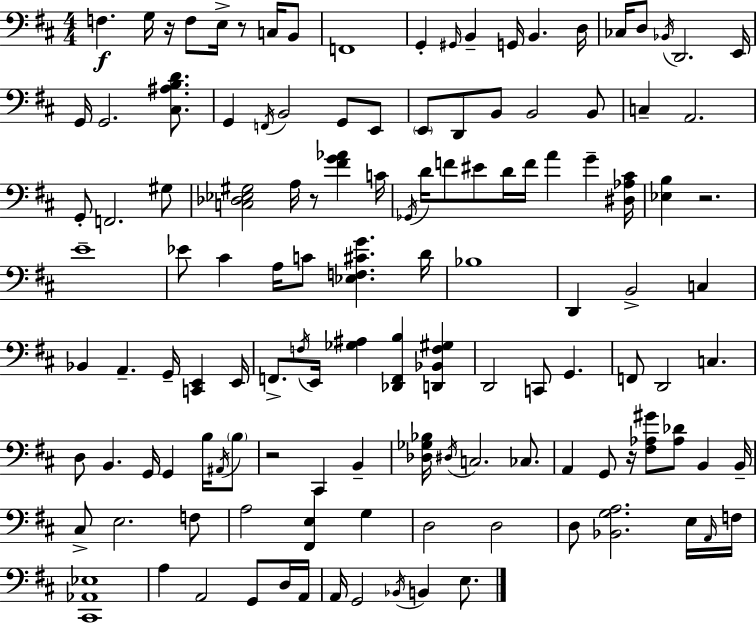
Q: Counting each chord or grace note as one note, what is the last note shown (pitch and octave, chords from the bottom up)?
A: E3